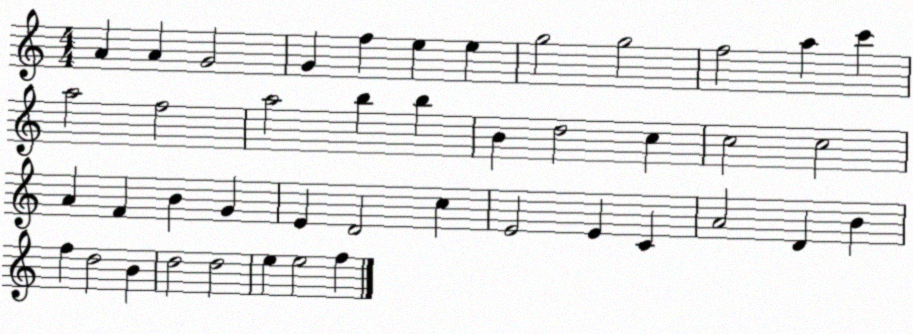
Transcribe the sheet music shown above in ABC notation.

X:1
T:
M:4/4
L:1/8
K:C
A2 A2 G4 | G2 f2 e2 e2 | g4 g4 | f4 a2 c'2 |
a4 f4 | a4 b2 b2 | B2 d4 c2 | c4 c4 |
A2 F2 B2 G2 | E2 D4 c2 | E4 E2 C2 | A4 D2 B2 |
f2 d4 B2 | d4 d4 | e2 e4 f2 |]